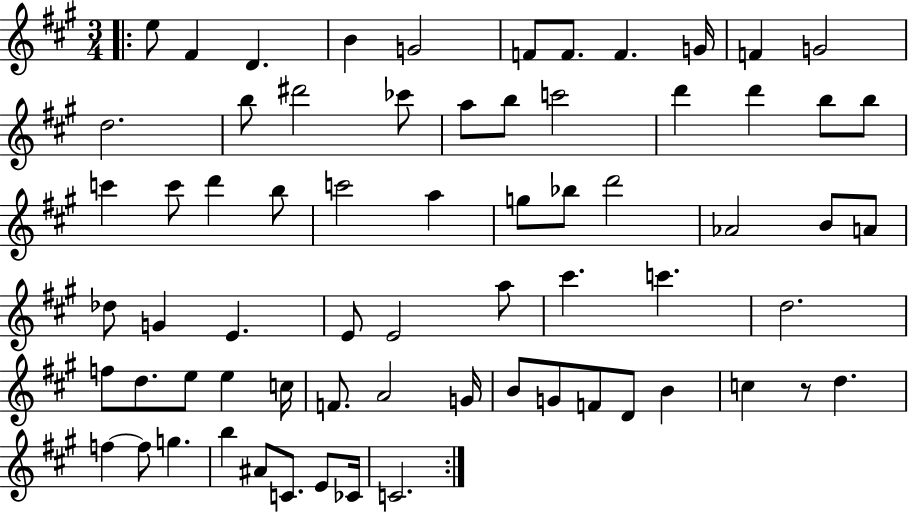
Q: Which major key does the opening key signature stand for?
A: A major